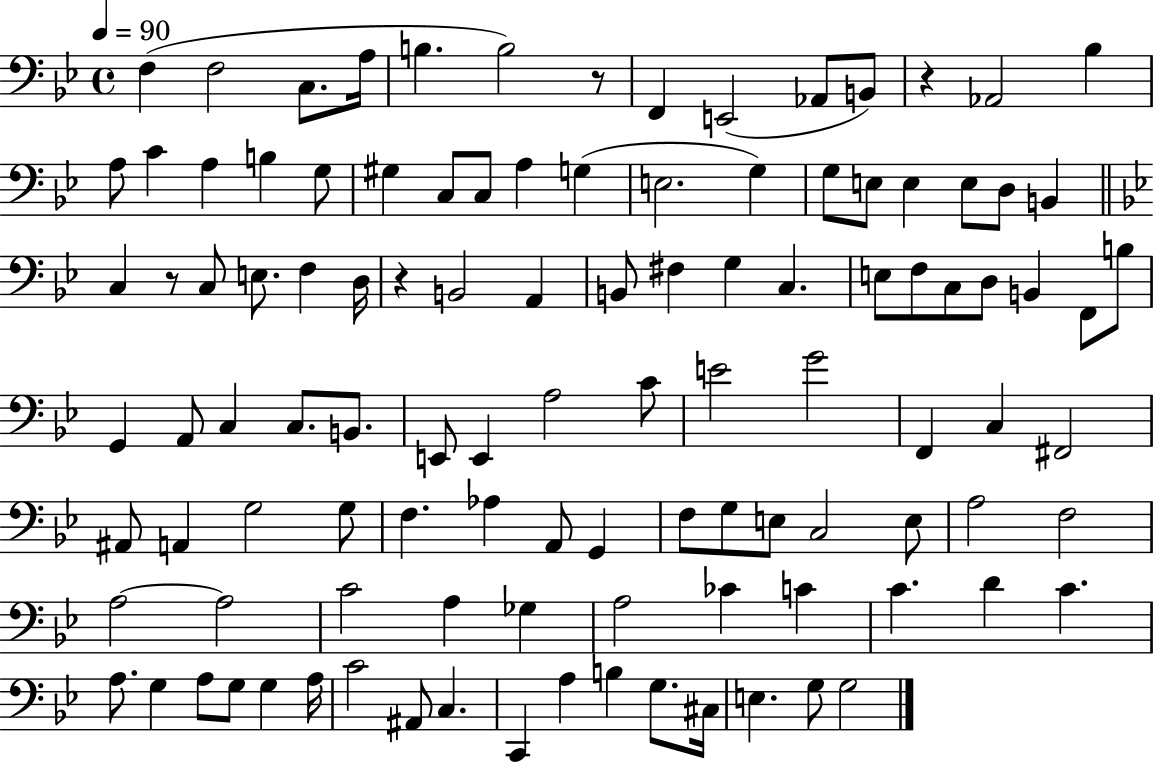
{
  \clef bass
  \time 4/4
  \defaultTimeSignature
  \key bes \major
  \tempo 4 = 90
  f4( f2 c8. a16 | b4. b2) r8 | f,4 e,2( aes,8 b,8) | r4 aes,2 bes4 | \break a8 c'4 a4 b4 g8 | gis4 c8 c8 a4 g4( | e2. g4) | g8 e8 e4 e8 d8 b,4 | \break \bar "||" \break \key g \minor c4 r8 c8 e8. f4 d16 | r4 b,2 a,4 | b,8 fis4 g4 c4. | e8 f8 c8 d8 b,4 f,8 b8 | \break g,4 a,8 c4 c8. b,8. | e,8 e,4 a2 c'8 | e'2 g'2 | f,4 c4 fis,2 | \break ais,8 a,4 g2 g8 | f4. aes4 a,8 g,4 | f8 g8 e8 c2 e8 | a2 f2 | \break a2~ a2 | c'2 a4 ges4 | a2 ces'4 c'4 | c'4. d'4 c'4. | \break a8. g4 a8 g8 g4 a16 | c'2 ais,8 c4. | c,4 a4 b4 g8. cis16 | e4. g8 g2 | \break \bar "|."
}